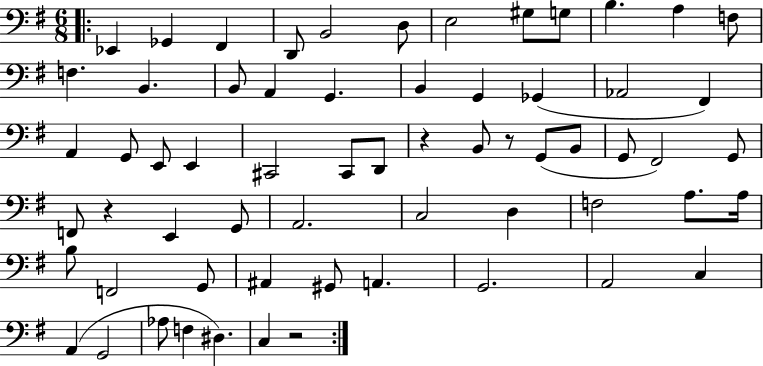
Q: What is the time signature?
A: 6/8